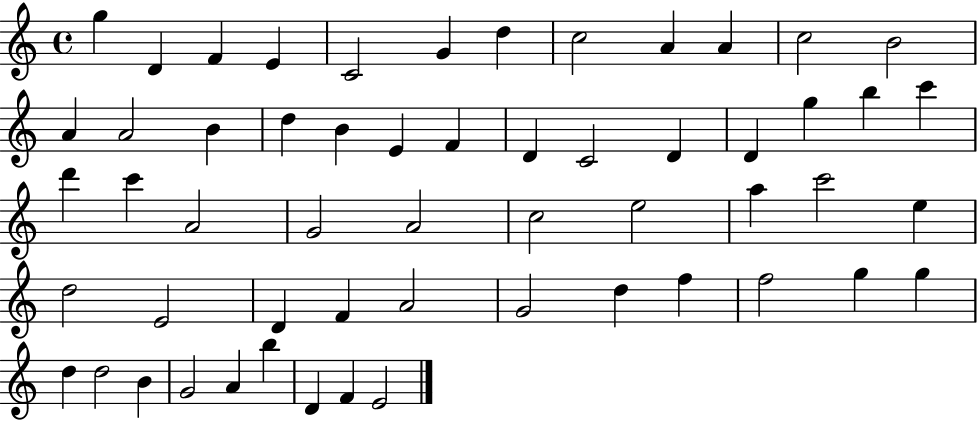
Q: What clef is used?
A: treble